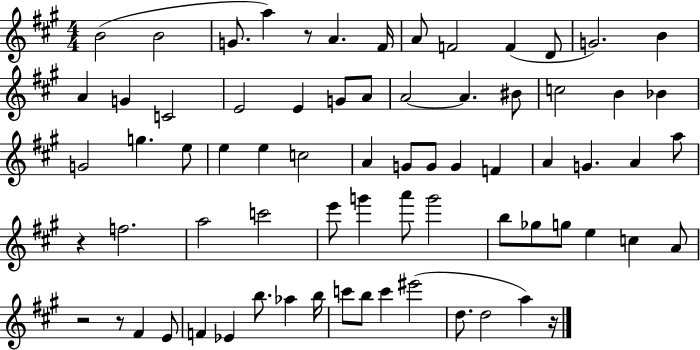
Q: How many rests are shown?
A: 5